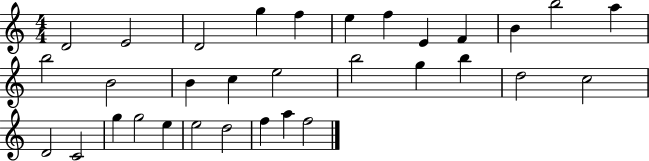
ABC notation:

X:1
T:
M:4/4
L:1/8
K:C
D4 E4 | D4 g2 f2 | e2 f2 E2 F2 | B2 b4 a2 |
b4 B4 | B2 c2 e4 | b4 g2 b2 | d4 c4 |
D4 C4 | g2 g4 e2 | e4 d4 | f2 a2 f4 |]